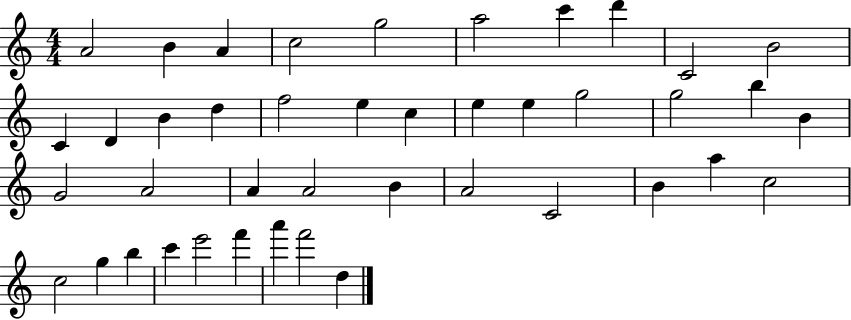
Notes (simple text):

A4/h B4/q A4/q C5/h G5/h A5/h C6/q D6/q C4/h B4/h C4/q D4/q B4/q D5/q F5/h E5/q C5/q E5/q E5/q G5/h G5/h B5/q B4/q G4/h A4/h A4/q A4/h B4/q A4/h C4/h B4/q A5/q C5/h C5/h G5/q B5/q C6/q E6/h F6/q A6/q F6/h D5/q